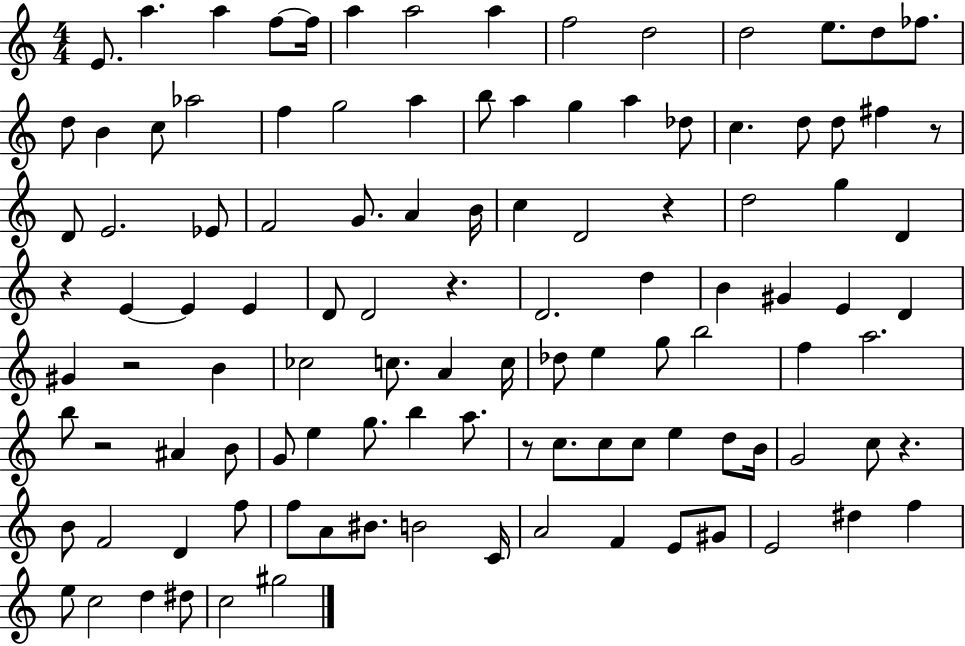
{
  \clef treble
  \numericTimeSignature
  \time 4/4
  \key c \major
  e'8. a''4. a''4 f''8~ f''16 | a''4 a''2 a''4 | f''2 d''2 | d''2 e''8. d''8 fes''8. | \break d''8 b'4 c''8 aes''2 | f''4 g''2 a''4 | b''8 a''4 g''4 a''4 des''8 | c''4. d''8 d''8 fis''4 r8 | \break d'8 e'2. ees'8 | f'2 g'8. a'4 b'16 | c''4 d'2 r4 | d''2 g''4 d'4 | \break r4 e'4~ e'4 e'4 | d'8 d'2 r4. | d'2. d''4 | b'4 gis'4 e'4 d'4 | \break gis'4 r2 b'4 | ces''2 c''8. a'4 c''16 | des''8 e''4 g''8 b''2 | f''4 a''2. | \break b''8 r2 ais'4 b'8 | g'8 e''4 g''8. b''4 a''8. | r8 c''8. c''8 c''8 e''4 d''8 b'16 | g'2 c''8 r4. | \break b'8 f'2 d'4 f''8 | f''8 a'8 bis'8. b'2 c'16 | a'2 f'4 e'8 gis'8 | e'2 dis''4 f''4 | \break e''8 c''2 d''4 dis''8 | c''2 gis''2 | \bar "|."
}